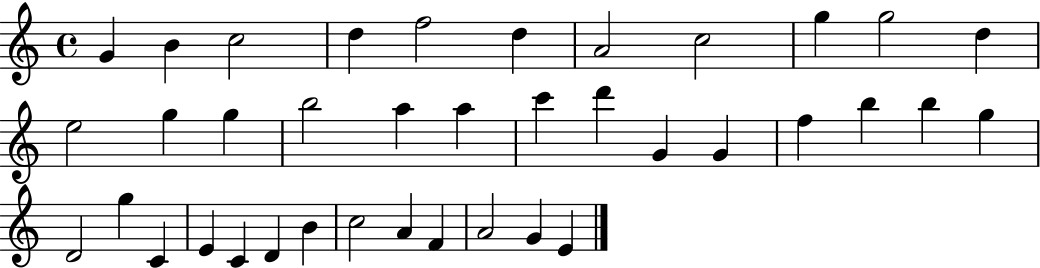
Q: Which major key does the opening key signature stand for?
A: C major